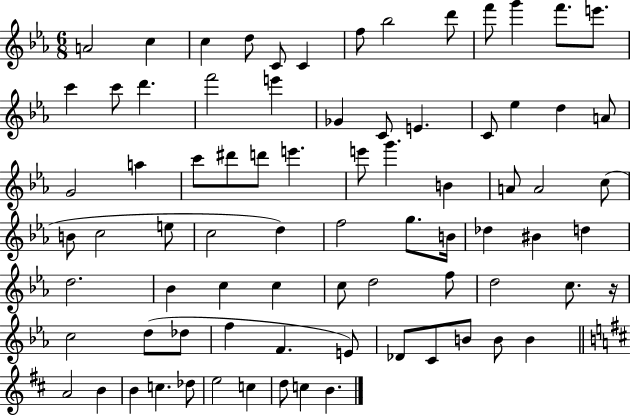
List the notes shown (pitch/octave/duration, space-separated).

A4/h C5/q C5/q D5/e C4/e C4/q F5/e Bb5/h D6/e F6/e G6/q F6/e. E6/e. C6/q C6/e D6/q. F6/h E6/q Gb4/q C4/e E4/q. C4/e Eb5/q D5/q A4/e G4/h A5/q C6/e D#6/e D6/e E6/q. E6/e G6/q. B4/q A4/e A4/h C5/e B4/e C5/h E5/e C5/h D5/q F5/h G5/e. B4/s Db5/q B#4/q D5/q D5/h. Bb4/q C5/q C5/q C5/e D5/h F5/e D5/h C5/e. R/s C5/h D5/e Db5/e F5/q F4/q. E4/e Db4/e C4/e B4/e B4/e B4/q A4/h B4/q B4/q C5/q. Db5/e E5/h C5/q D5/e C5/q B4/q.